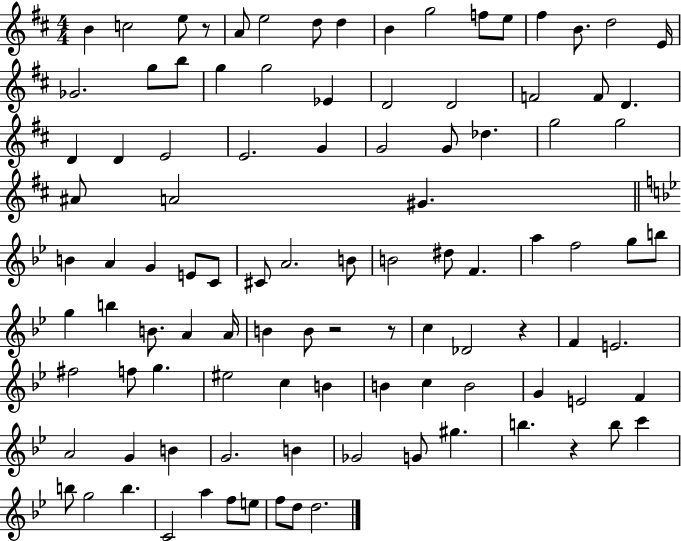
{
  \clef treble
  \numericTimeSignature
  \time 4/4
  \key d \major
  b'4 c''2 e''8 r8 | a'8 e''2 d''8 d''4 | b'4 g''2 f''8 e''8 | fis''4 b'8. d''2 e'16 | \break ges'2. g''8 b''8 | g''4 g''2 ees'4 | d'2 d'2 | f'2 f'8 d'4. | \break d'4 d'4 e'2 | e'2. g'4 | g'2 g'8 des''4. | g''2 g''2 | \break ais'8 a'2 gis'4. | \bar "||" \break \key bes \major b'4 a'4 g'4 e'8 c'8 | cis'8 a'2. b'8 | b'2 dis''8 f'4. | a''4 f''2 g''8 b''8 | \break g''4 b''4 b'8. a'4 a'16 | b'4 b'8 r2 r8 | c''4 des'2 r4 | f'4 e'2. | \break fis''2 f''8 g''4. | eis''2 c''4 b'4 | b'4 c''4 b'2 | g'4 e'2 f'4 | \break a'2 g'4 b'4 | g'2. b'4 | ges'2 g'8 gis''4. | b''4. r4 b''8 c'''4 | \break b''8 g''2 b''4. | c'2 a''4 f''8 e''8 | f''8 d''8 d''2. | \bar "|."
}